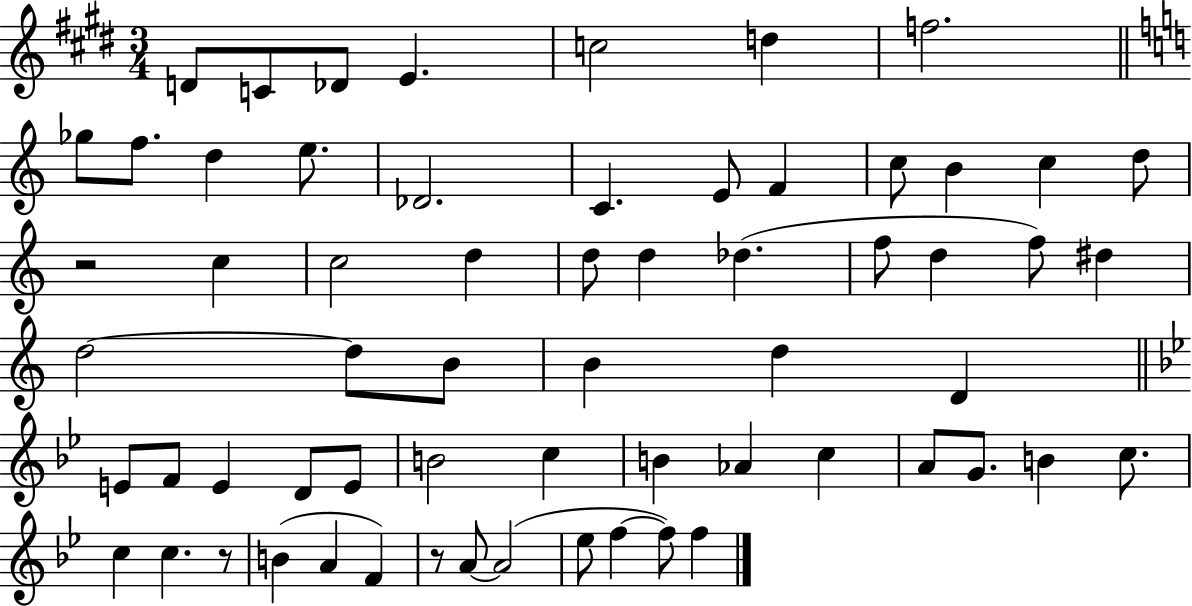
{
  \clef treble
  \numericTimeSignature
  \time 3/4
  \key e \major
  d'8 c'8 des'8 e'4. | c''2 d''4 | f''2. | \bar "||" \break \key a \minor ges''8 f''8. d''4 e''8. | des'2. | c'4. e'8 f'4 | c''8 b'4 c''4 d''8 | \break r2 c''4 | c''2 d''4 | d''8 d''4 des''4.( | f''8 d''4 f''8) dis''4 | \break d''2~ d''8 b'8 | b'4 d''4 d'4 | \bar "||" \break \key bes \major e'8 f'8 e'4 d'8 e'8 | b'2 c''4 | b'4 aes'4 c''4 | a'8 g'8. b'4 c''8. | \break c''4 c''4. r8 | b'4( a'4 f'4) | r8 a'8~ a'2( | ees''8 f''4~ f''8) f''4 | \break \bar "|."
}